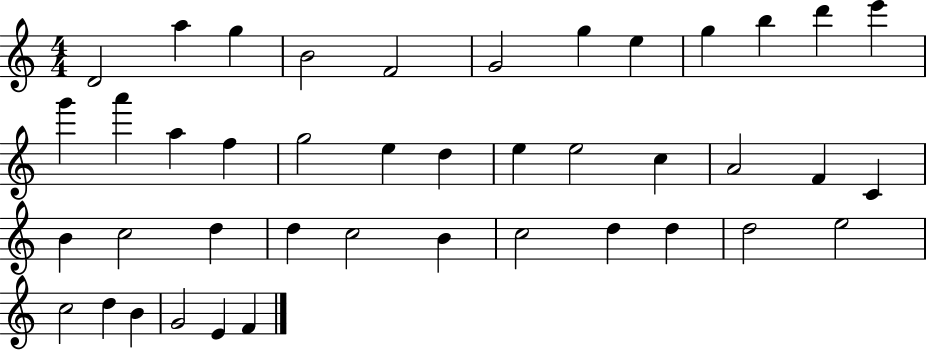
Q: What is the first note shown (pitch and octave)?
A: D4